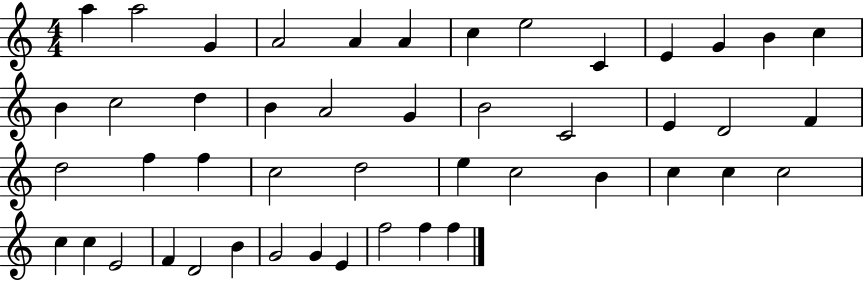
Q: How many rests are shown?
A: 0